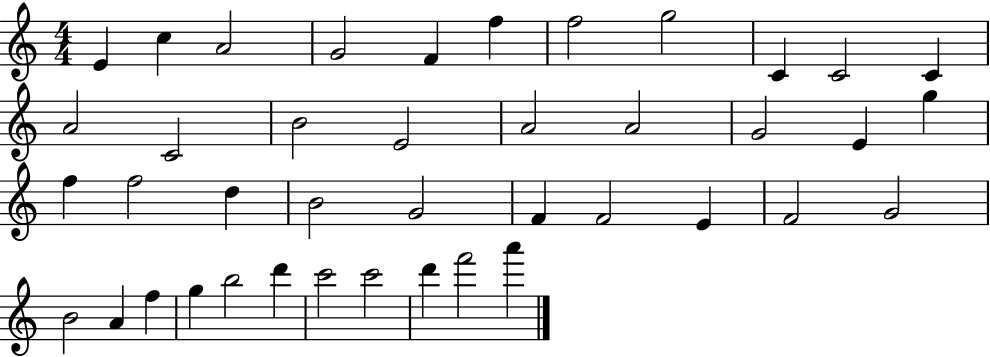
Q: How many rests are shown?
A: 0